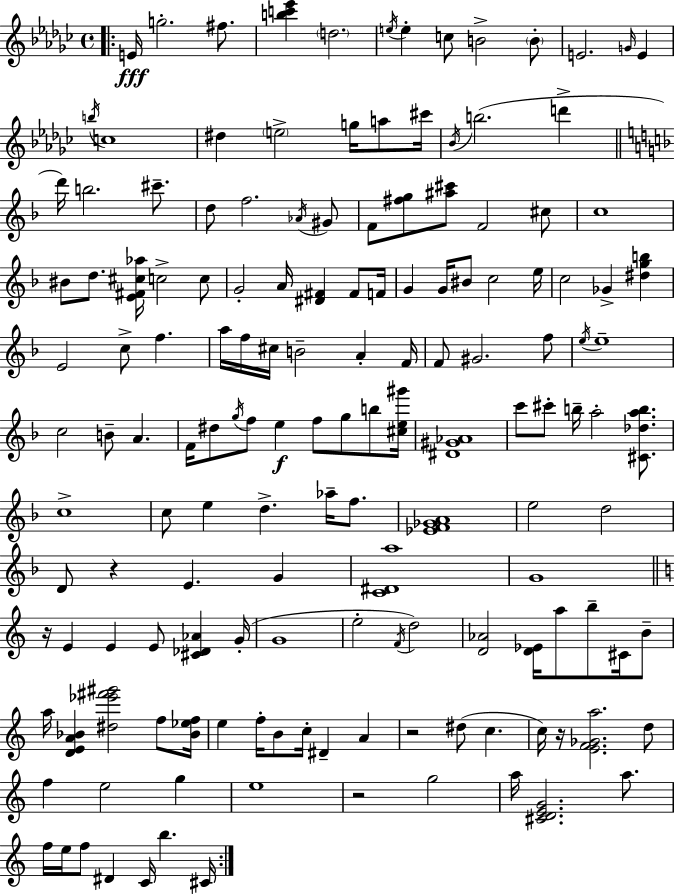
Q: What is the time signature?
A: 4/4